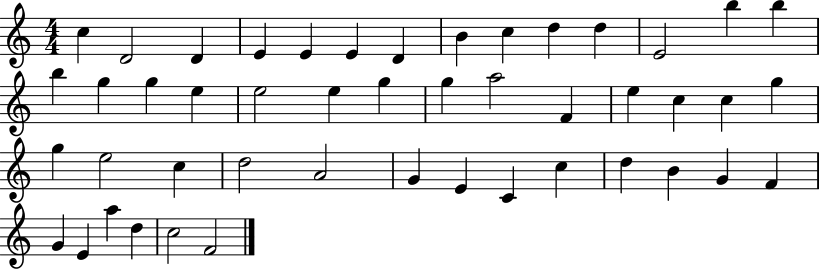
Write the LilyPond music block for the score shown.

{
  \clef treble
  \numericTimeSignature
  \time 4/4
  \key c \major
  c''4 d'2 d'4 | e'4 e'4 e'4 d'4 | b'4 c''4 d''4 d''4 | e'2 b''4 b''4 | \break b''4 g''4 g''4 e''4 | e''2 e''4 g''4 | g''4 a''2 f'4 | e''4 c''4 c''4 g''4 | \break g''4 e''2 c''4 | d''2 a'2 | g'4 e'4 c'4 c''4 | d''4 b'4 g'4 f'4 | \break g'4 e'4 a''4 d''4 | c''2 f'2 | \bar "|."
}